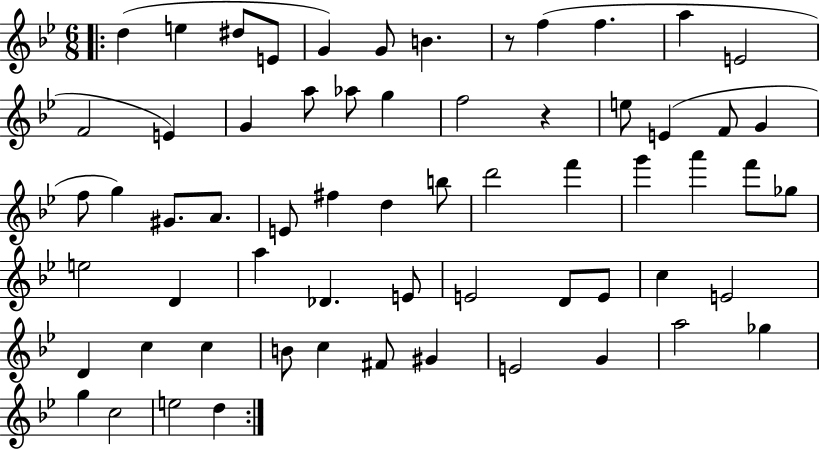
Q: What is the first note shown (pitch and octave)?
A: D5